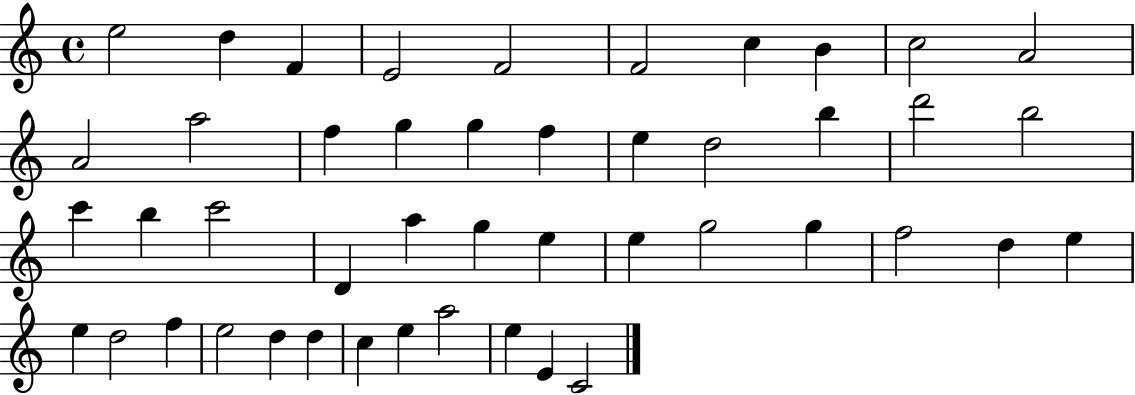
X:1
T:
M:C
L:1/8
K:C
e4 d2 F2 | E4 F4 | F4 c2 B2 | c4 A4 |
A4 a4 | f2 g2 g2 f2 | e2 d4 b2 | d'4 b4 |
c'2 b2 c'4 | D2 a2 g2 e2 | e2 g4 g2 | f4 d2 e2 |
e2 d4 f2 | e4 d2 d2 | c2 e2 a4 | e2 E2 C4 |]